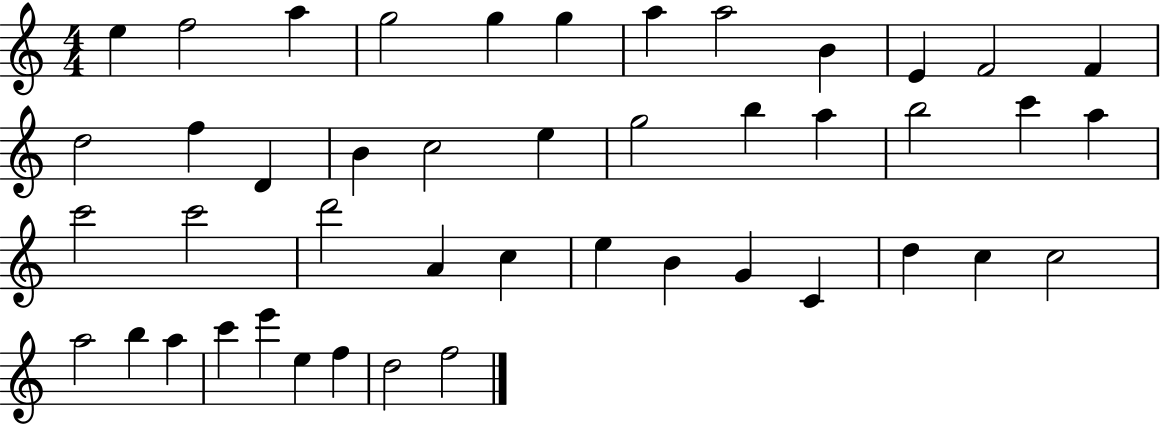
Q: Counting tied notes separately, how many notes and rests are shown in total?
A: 45